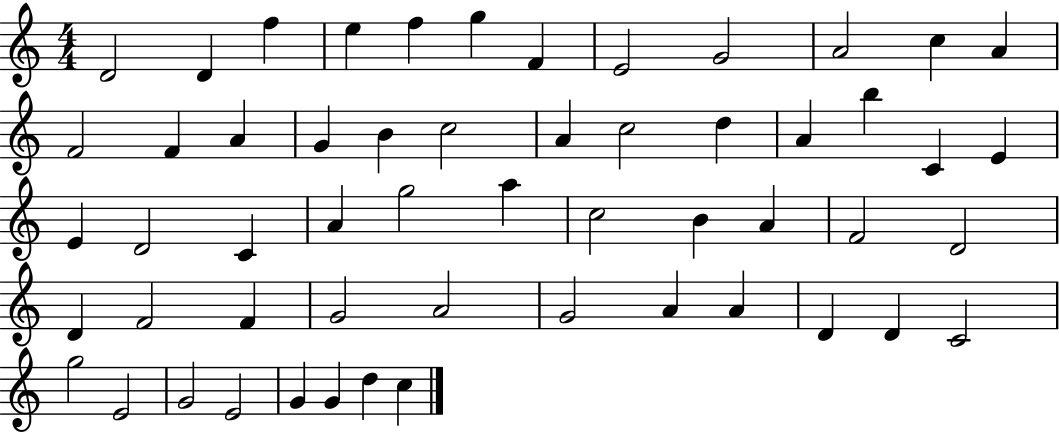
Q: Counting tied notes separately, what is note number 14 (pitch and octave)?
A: F4